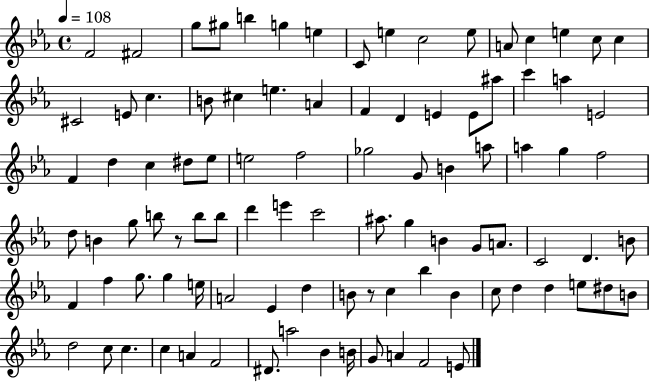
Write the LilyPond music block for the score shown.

{
  \clef treble
  \time 4/4
  \defaultTimeSignature
  \key ees \major
  \tempo 4 = 108
  f'2 fis'2 | g''8 gis''8 b''4 g''4 e''4 | c'8 e''4 c''2 e''8 | a'8 c''4 e''4 c''8 c''4 | \break cis'2 e'8 c''4. | b'8 cis''4 e''4. a'4 | f'4 d'4 e'4 e'8 ais''8 | c'''4 a''4 e'2 | \break f'4 d''4 c''4 dis''8 ees''8 | e''2 f''2 | ges''2 g'8 b'4 a''8 | a''4 g''4 f''2 | \break d''8 b'4 g''8 b''8 r8 b''8 b''8 | d'''4 e'''4 c'''2 | ais''8. g''4 b'4 g'8 a'8. | c'2 d'4. b'8 | \break f'4 f''4 g''8. g''4 e''16 | a'2 ees'4 d''4 | b'8 r8 c''4 bes''4 b'4 | c''8 d''4 d''4 e''8 dis''8 b'8 | \break d''2 c''8 c''4. | c''4 a'4 f'2 | dis'8. a''2 bes'4 b'16 | g'8 a'4 f'2 e'8 | \break \bar "|."
}